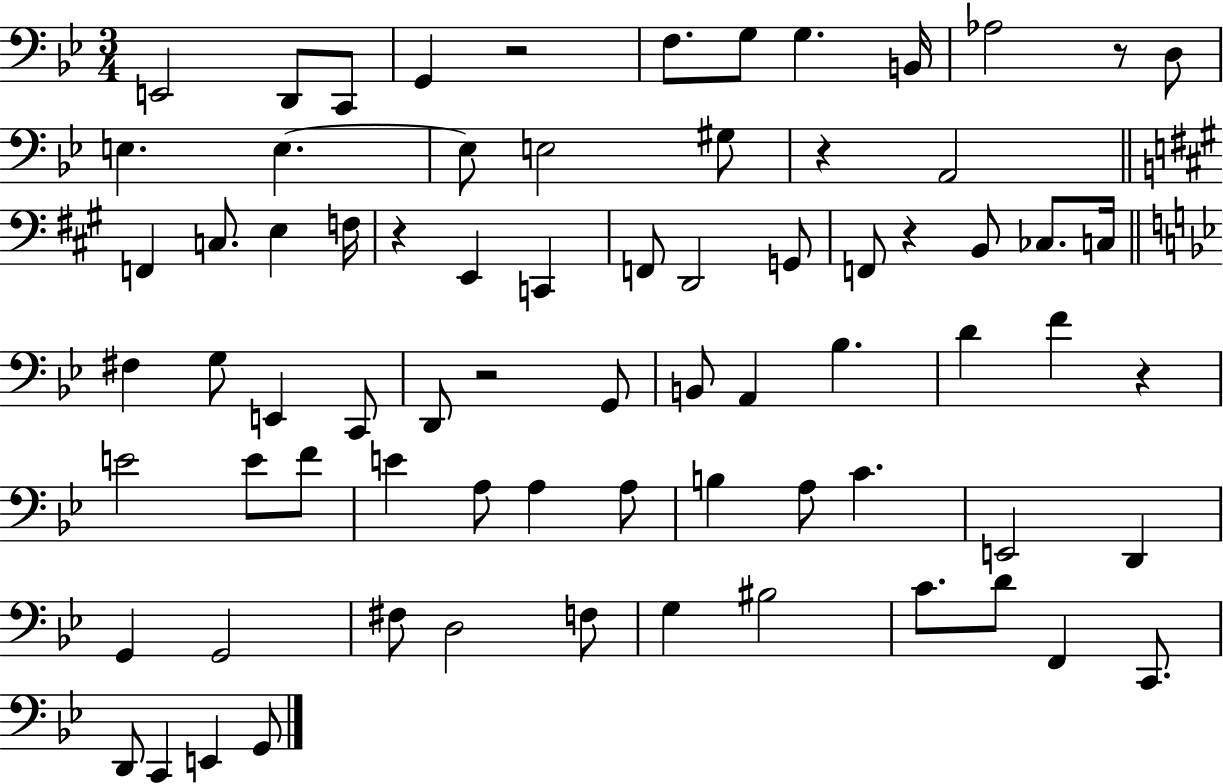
X:1
T:
M:3/4
L:1/8
K:Bb clef=bass
=E,,4 D,, C,, | G,,2 z4 | F,3/2 G, G,3 =B,,/2 | _A,4 z D, |
=E,3 =E,3- | =E, =E,4 ^G, | z2 A,,4 ||
K:A clef=bass
=F,,2 =C,3/2 E,2 =F,/2 | z2 E,,2 =C,,2 | =F,, D,,4 =G,, | =F,, z2 B,, _C,3/2 =C,/2 ||
K:Bb clef=bass
^F,2 G, =E,,2 C,, | D,, z4 G,, | =B,, A,,2 _B,3 | D2 F2 z2 |
=E4 =E F | =E2 A, A,2 A, | =B,2 A, C3 | =E,,4 D,,2 |
G,,2 G,,4 | ^F, D,4 =F, | G,2 ^B,4 | C3/2 D F,,2 C,,3/2 |
D,, C,,2 =E,,2 G,, |]